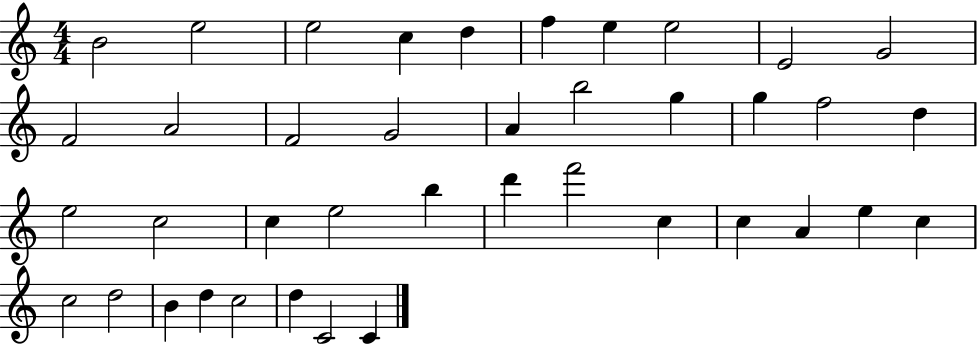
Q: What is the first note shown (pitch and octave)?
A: B4